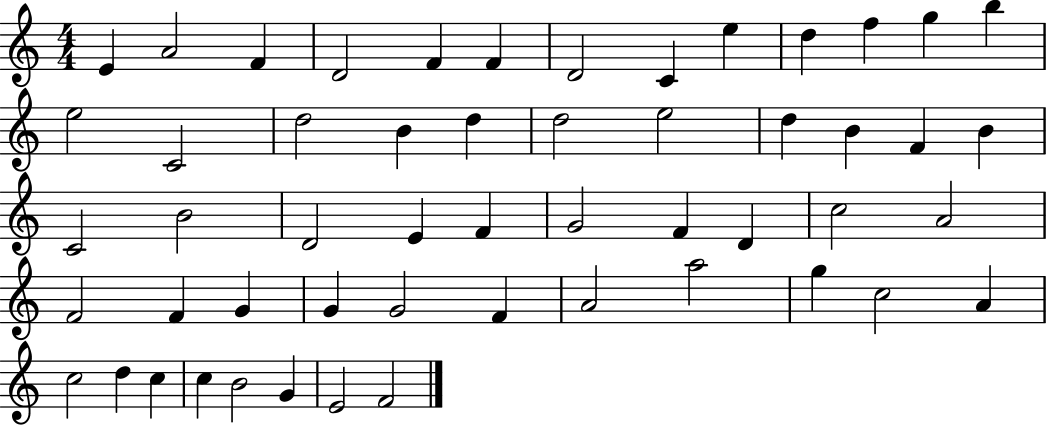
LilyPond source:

{
  \clef treble
  \numericTimeSignature
  \time 4/4
  \key c \major
  e'4 a'2 f'4 | d'2 f'4 f'4 | d'2 c'4 e''4 | d''4 f''4 g''4 b''4 | \break e''2 c'2 | d''2 b'4 d''4 | d''2 e''2 | d''4 b'4 f'4 b'4 | \break c'2 b'2 | d'2 e'4 f'4 | g'2 f'4 d'4 | c''2 a'2 | \break f'2 f'4 g'4 | g'4 g'2 f'4 | a'2 a''2 | g''4 c''2 a'4 | \break c''2 d''4 c''4 | c''4 b'2 g'4 | e'2 f'2 | \bar "|."
}